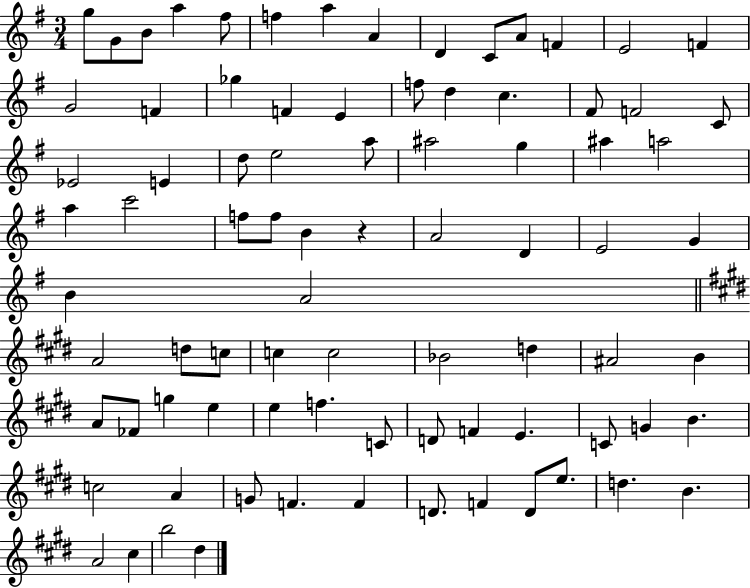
G5/e G4/e B4/e A5/q F#5/e F5/q A5/q A4/q D4/q C4/e A4/e F4/q E4/h F4/q G4/h F4/q Gb5/q F4/q E4/q F5/e D5/q C5/q. F#4/e F4/h C4/e Eb4/h E4/q D5/e E5/h A5/e A#5/h G5/q A#5/q A5/h A5/q C6/h F5/e F5/e B4/q R/q A4/h D4/q E4/h G4/q B4/q A4/h A4/h D5/e C5/e C5/q C5/h Bb4/h D5/q A#4/h B4/q A4/e Fb4/e G5/q E5/q E5/q F5/q. C4/e D4/e F4/q E4/q. C4/e G4/q B4/q. C5/h A4/q G4/e F4/q. F4/q D4/e. F4/q D4/e E5/e. D5/q. B4/q. A4/h C#5/q B5/h D#5/q